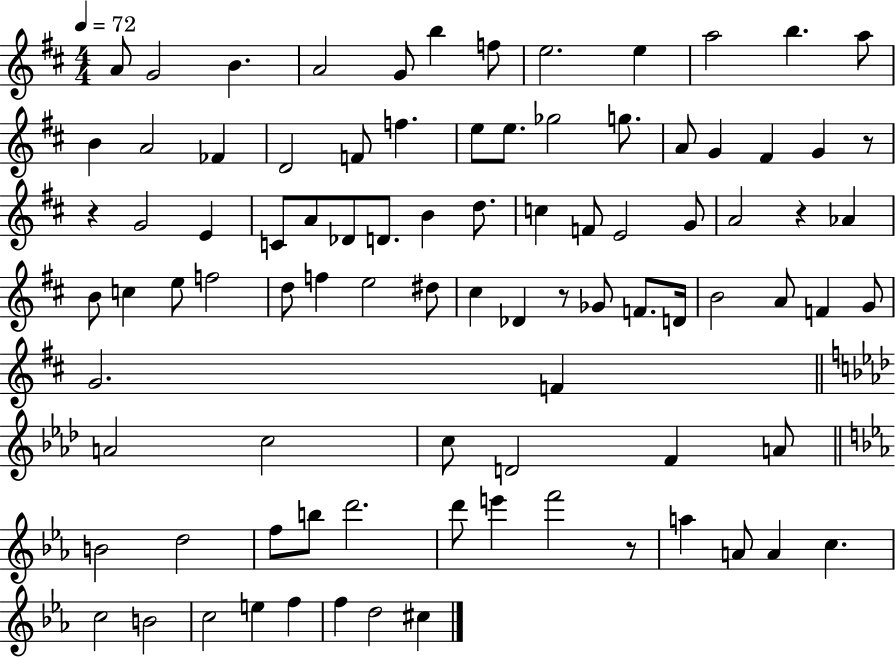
X:1
T:
M:4/4
L:1/8
Q:1/4=72
K:D
A G4 B3 | A4 G b2 =f | e6 e2 | a4 b3 a |
B2 A4 _F2 | D4 =F =f3 | e e3/2 _g4 =g3/2 | A G2 F2 G2 z |
z2 G4 E2 | =C A _D =D3/2 B2 =d3/2 | =c2 =F E4 G | A4 z2 _A2 |
B =c2 e =f4 | d =f2 e4 ^d | c2 _D2 z _G =F3/2 =D/2 | B4 A =F2 G |
G6 =F2 ||
K:Fm
=A4 c4 | c =D4 F2 =A ||
K:Eb
=B4 d4 | f =b d'6 | d' =e'2 f'4 z | =a2 =A =A2 c3 |
c4 =B4 | c4 =e2 f2 | f2 d4 ^c2 |]